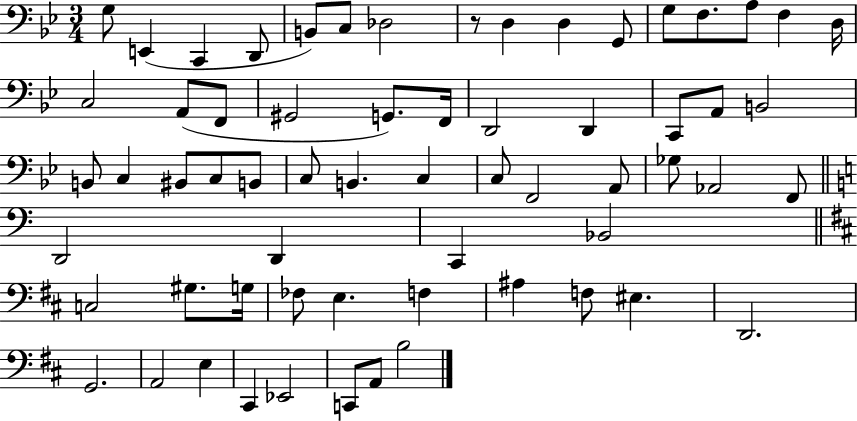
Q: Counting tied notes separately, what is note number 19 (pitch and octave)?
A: G#2